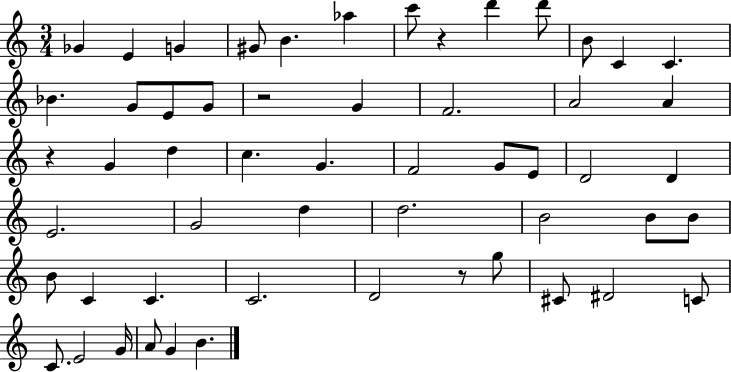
Gb4/q E4/q G4/q G#4/e B4/q. Ab5/q C6/e R/q D6/q D6/e B4/e C4/q C4/q. Bb4/q. G4/e E4/e G4/e R/h G4/q F4/h. A4/h A4/q R/q G4/q D5/q C5/q. G4/q. F4/h G4/e E4/e D4/h D4/q E4/h. G4/h D5/q D5/h. B4/h B4/e B4/e B4/e C4/q C4/q. C4/h. D4/h R/e G5/e C#4/e D#4/h C4/e C4/e. E4/h G4/s A4/e G4/q B4/q.